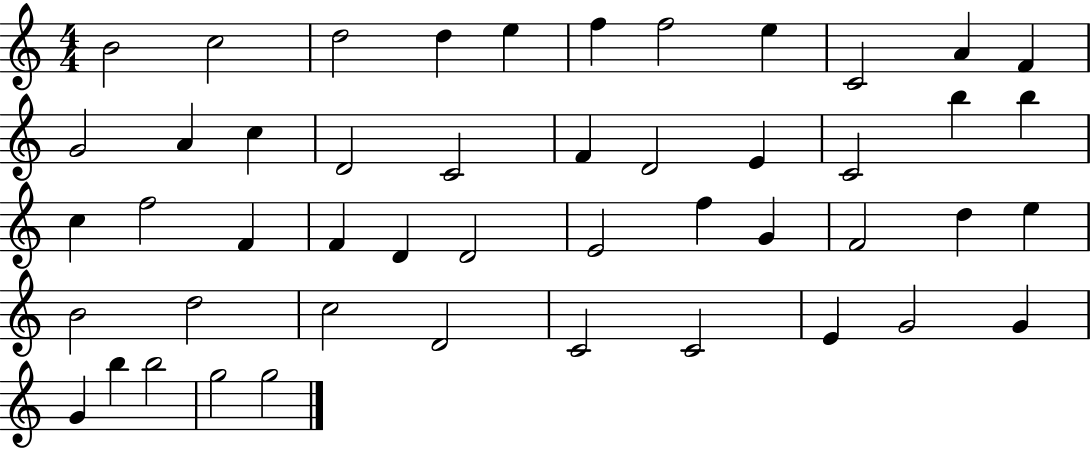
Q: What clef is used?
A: treble